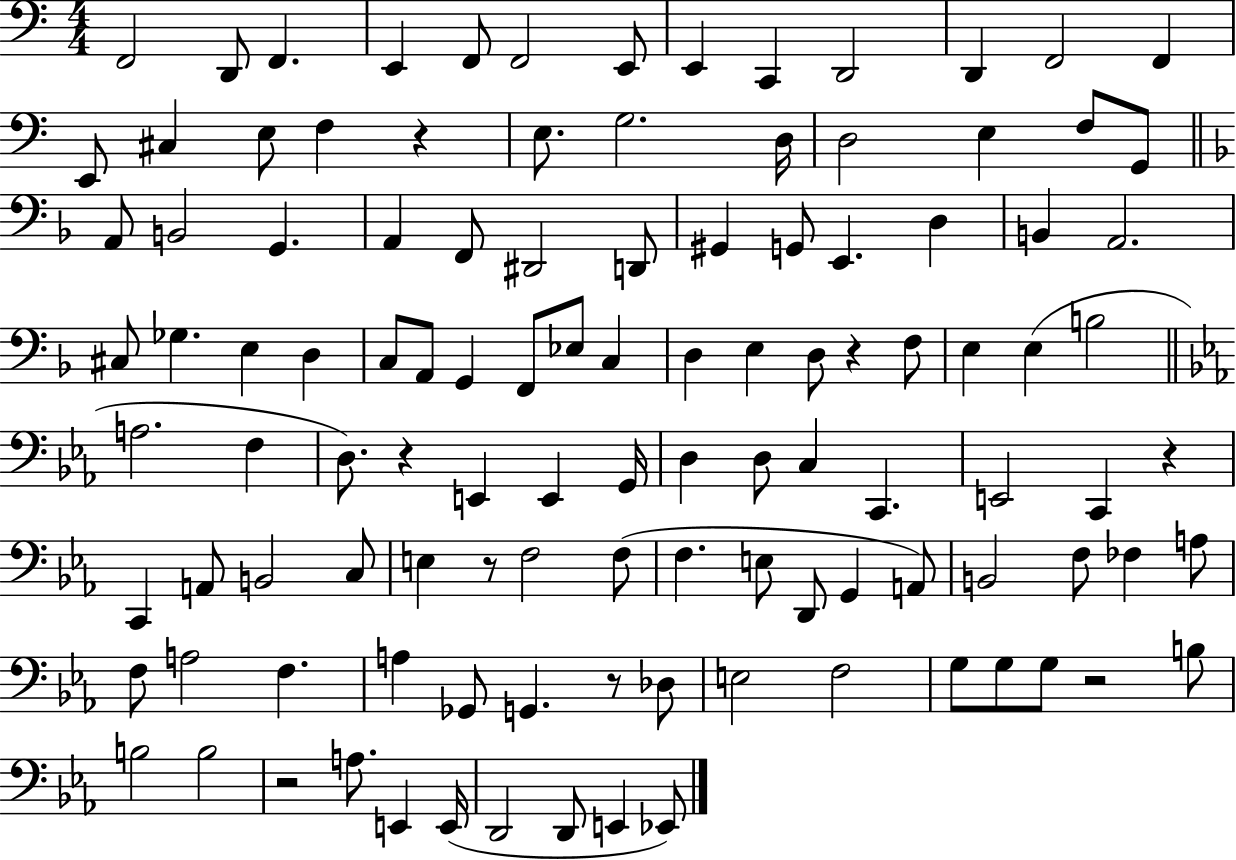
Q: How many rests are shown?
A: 8